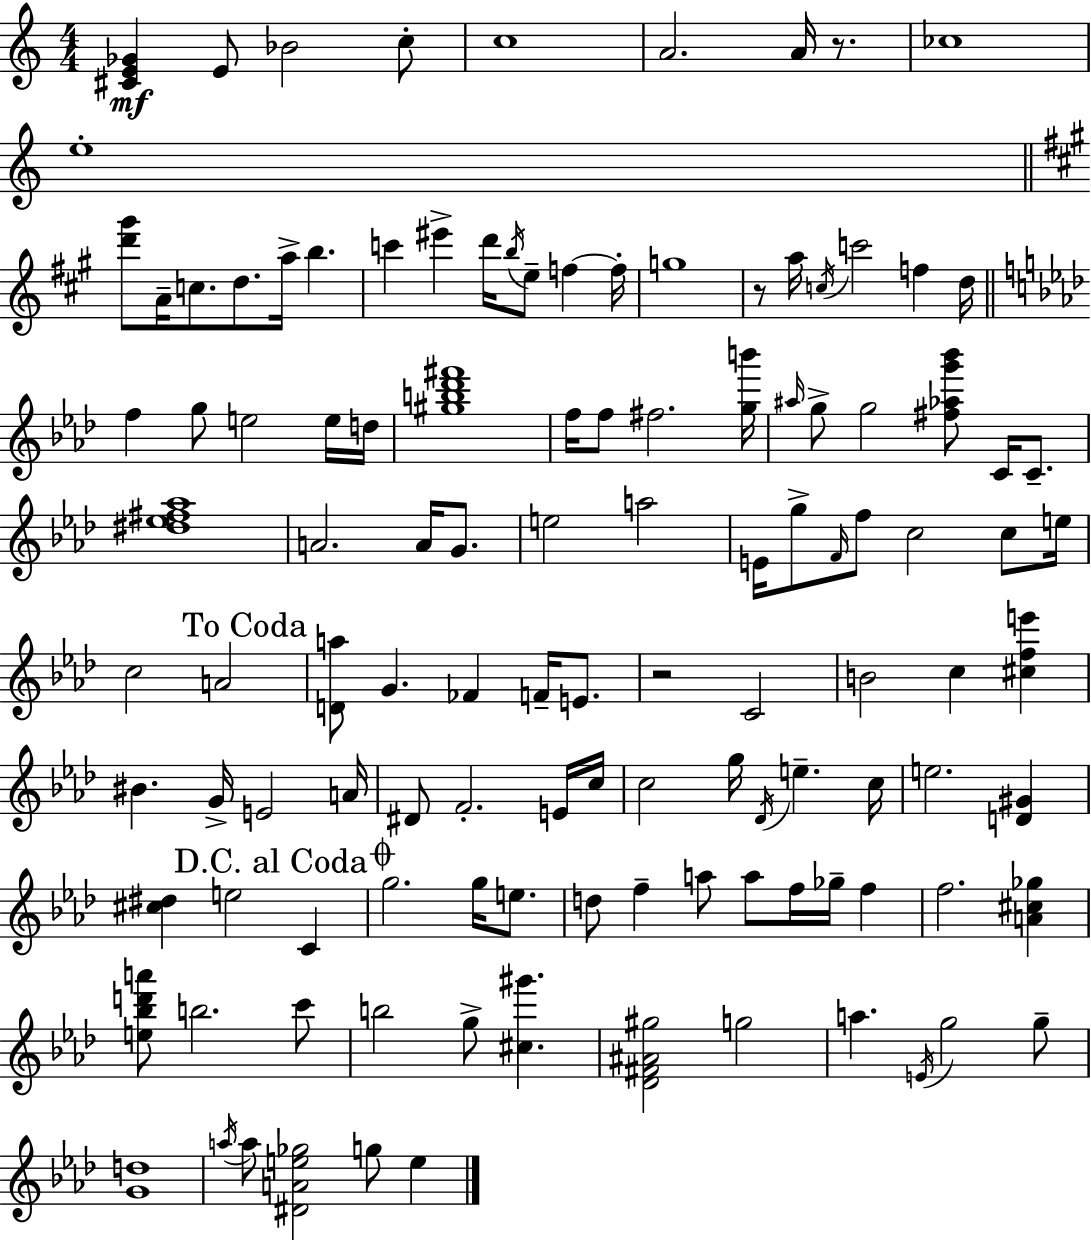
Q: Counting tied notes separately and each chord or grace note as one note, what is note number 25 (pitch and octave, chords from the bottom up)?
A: C5